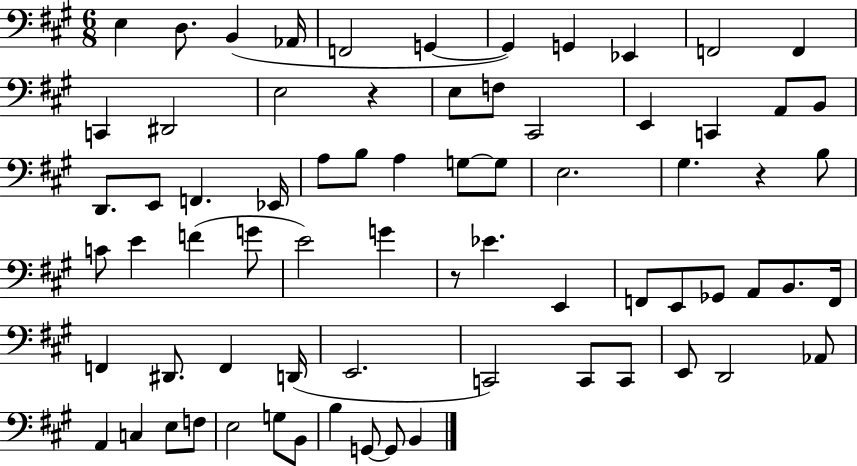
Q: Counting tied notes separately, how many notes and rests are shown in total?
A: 72